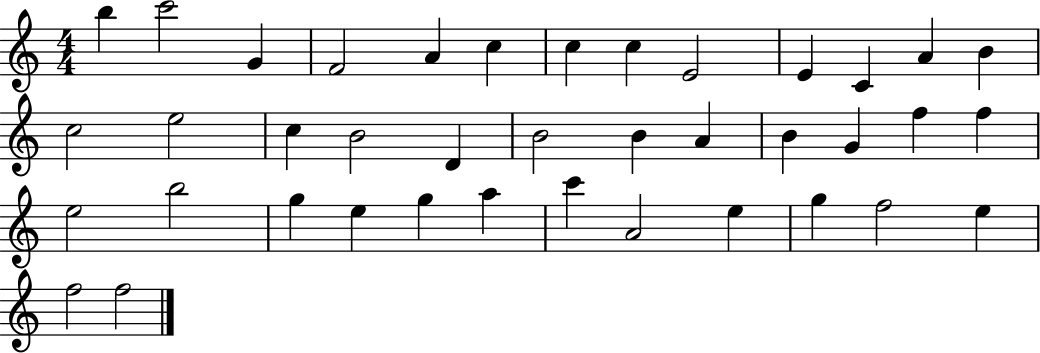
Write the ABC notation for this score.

X:1
T:
M:4/4
L:1/8
K:C
b2 c'4 G2 | F4 A2 c2 | c2 c2 E4 | E2 C2 A2 B2 |
c4 e4 | c2 B4 D2 | B4 B2 A2 | B2 G2 f2 f2 |
e4 b4 | g2 e2 g2 a2 | c'2 A4 e2 | g2 f4 e2 |
f4 f4 |]